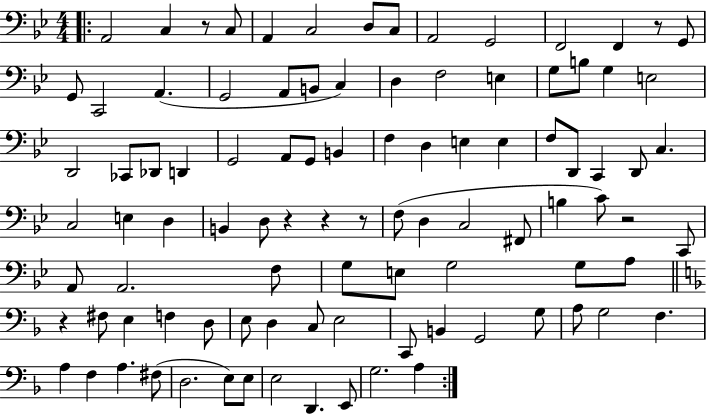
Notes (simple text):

A2/h C3/q R/e C3/e A2/q C3/h D3/e C3/e A2/h G2/h F2/h F2/q R/e G2/e G2/e C2/h A2/q. G2/h A2/e B2/e C3/q D3/q F3/h E3/q G3/e B3/e G3/q E3/h D2/h Cb2/e Db2/e D2/q G2/h A2/e G2/e B2/q F3/q D3/q E3/q E3/q F3/e D2/e C2/q D2/e C3/q. C3/h E3/q D3/q B2/q D3/e R/q R/q R/e F3/e D3/q C3/h F#2/e B3/q C4/e R/h C2/e A2/e A2/h. F3/e G3/e E3/e G3/h G3/e A3/e R/q F#3/e E3/q F3/q D3/e E3/e D3/q C3/e E3/h C2/e B2/q G2/h G3/e A3/e G3/h F3/q. A3/q F3/q A3/q. F#3/e D3/h. E3/e E3/e E3/h D2/q. E2/e G3/h. A3/q